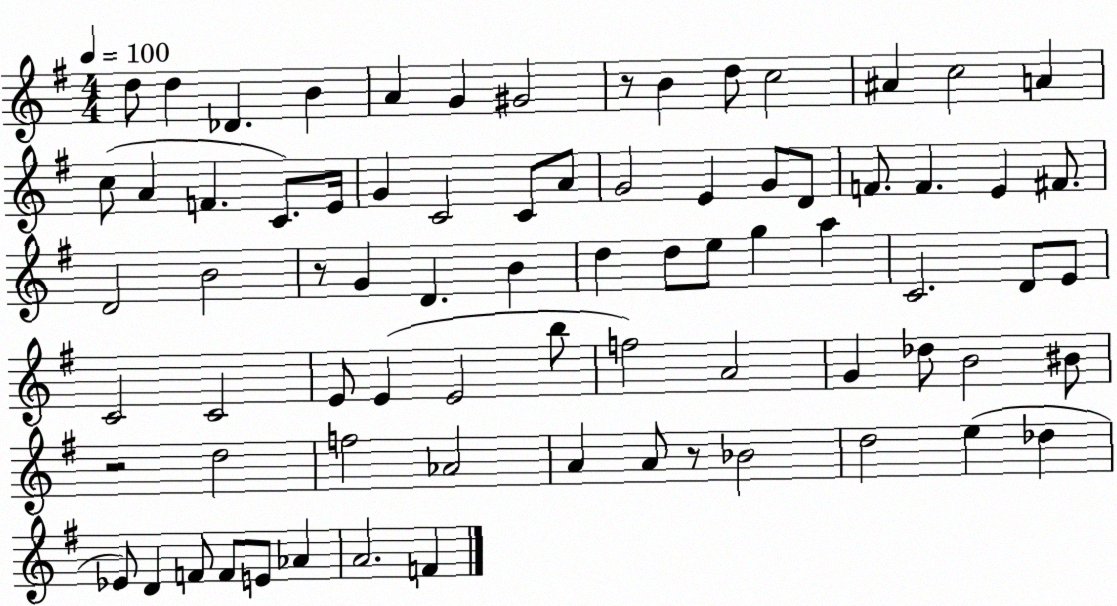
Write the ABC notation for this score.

X:1
T:
M:4/4
L:1/8
Q:1/4=100
K:G
d d2 _D3 B2 | A2 G2 ^G4 | z B2 d c4 | ^A2 c4 =A2 |
(c A2 =F3 C3/2) E/2 | G2 C4 C A | G4 E2 G D | =F3/2 =F3 E2 ^F3/2 |
D4 B4 | z G2 D3 B2 | d2 d e g2 a2 | C6 D E |
C4 C4 | E (E2 E4 b | =f4) A4 | G2 _d B4 ^B |
z4 d4 | =f4 _A4 | A2 A z _B4 | d4 (e2 _d2 |
_E) D2 =F =F =E _A2 | A6 =F2 |]